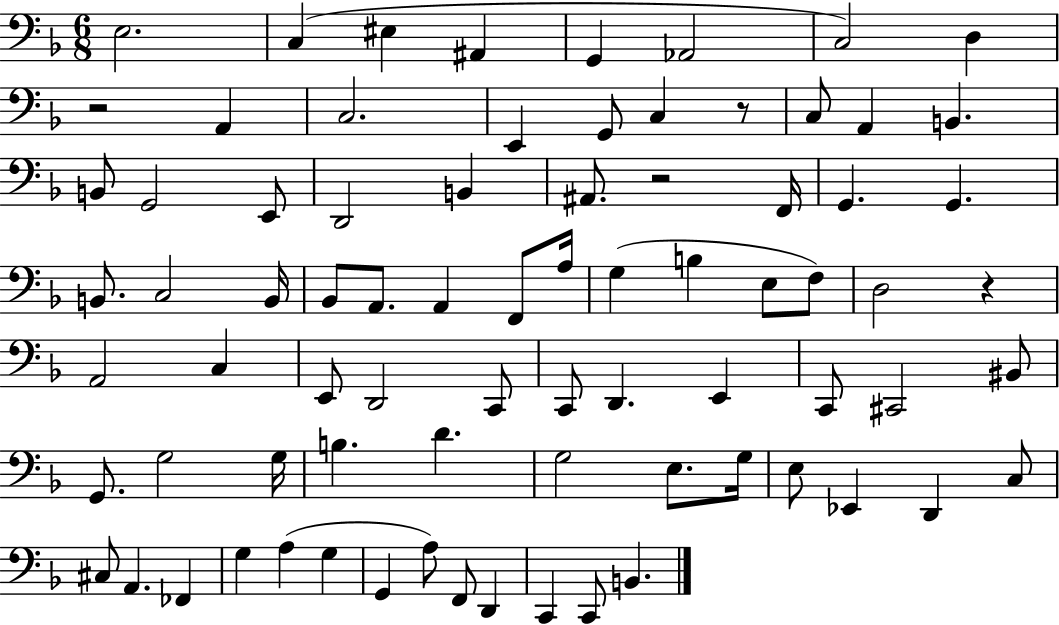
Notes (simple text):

E3/h. C3/q E#3/q A#2/q G2/q Ab2/h C3/h D3/q R/h A2/q C3/h. E2/q G2/e C3/q R/e C3/e A2/q B2/q. B2/e G2/h E2/e D2/h B2/q A#2/e. R/h F2/s G2/q. G2/q. B2/e. C3/h B2/s Bb2/e A2/e. A2/q F2/e A3/s G3/q B3/q E3/e F3/e D3/h R/q A2/h C3/q E2/e D2/h C2/e C2/e D2/q. E2/q C2/e C#2/h B#2/e G2/e. G3/h G3/s B3/q. D4/q. G3/h E3/e. G3/s E3/e Eb2/q D2/q C3/e C#3/e A2/q. Fb2/q G3/q A3/q G3/q G2/q A3/e F2/e D2/q C2/q C2/e B2/q.